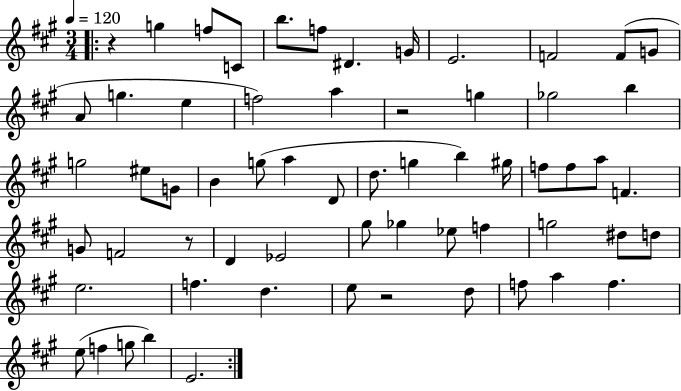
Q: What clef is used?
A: treble